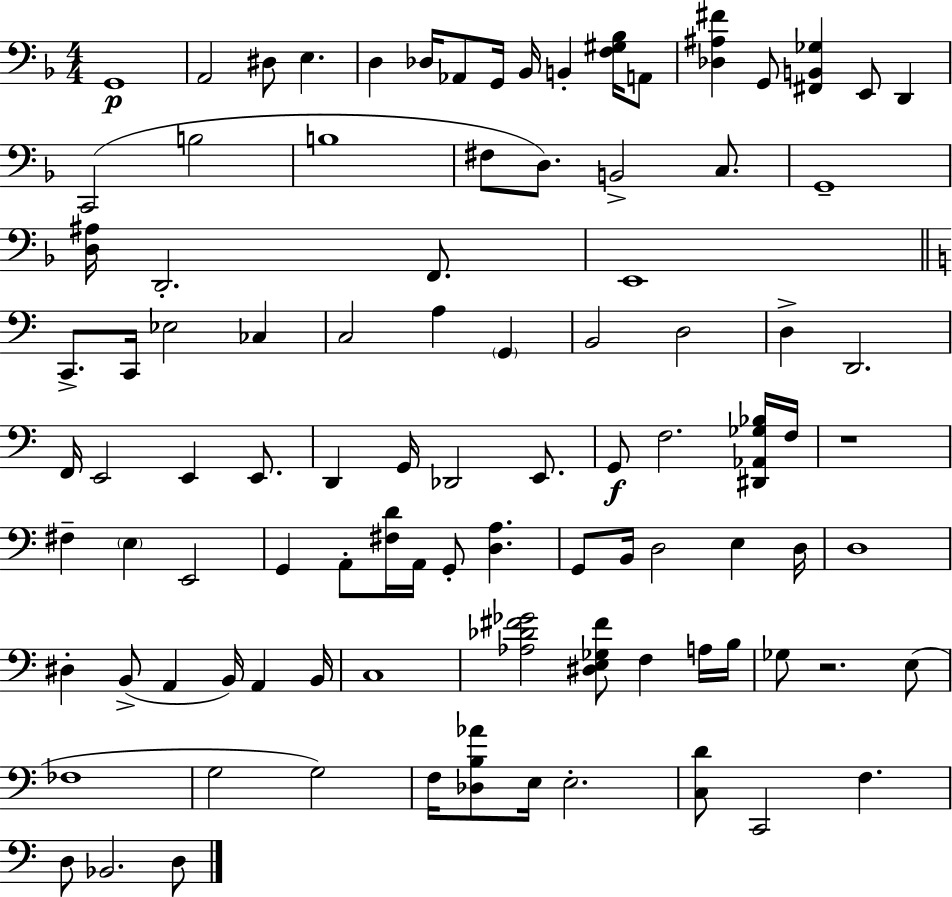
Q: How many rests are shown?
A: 2